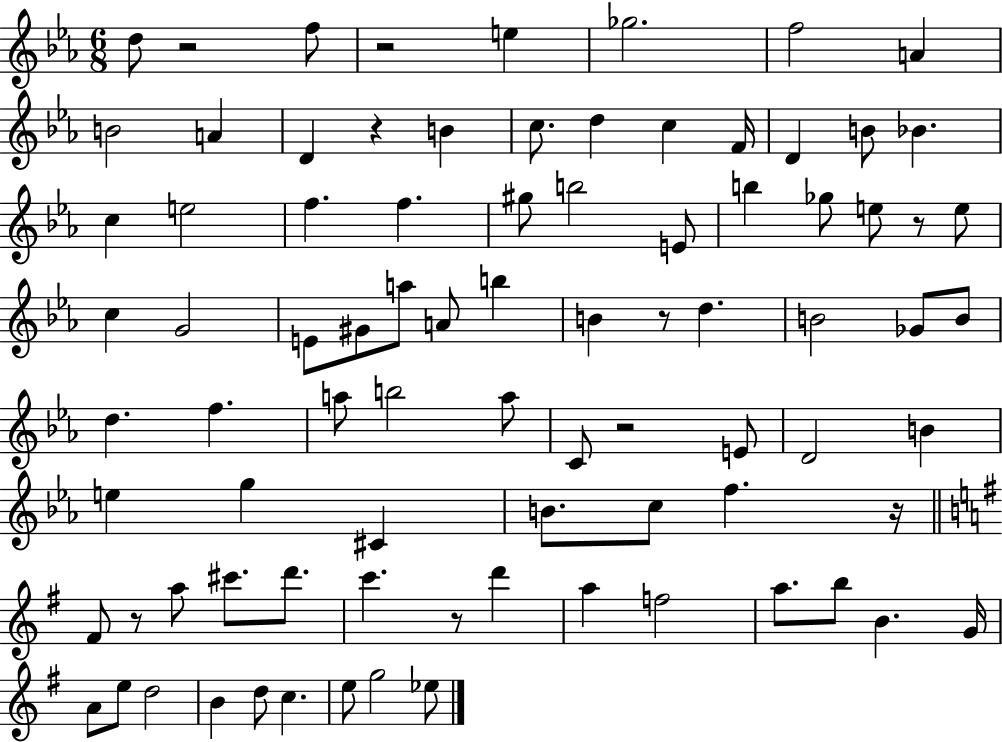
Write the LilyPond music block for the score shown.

{
  \clef treble
  \numericTimeSignature
  \time 6/8
  \key ees \major
  d''8 r2 f''8 | r2 e''4 | ges''2. | f''2 a'4 | \break b'2 a'4 | d'4 r4 b'4 | c''8. d''4 c''4 f'16 | d'4 b'8 bes'4. | \break c''4 e''2 | f''4. f''4. | gis''8 b''2 e'8 | b''4 ges''8 e''8 r8 e''8 | \break c''4 g'2 | e'8 gis'8 a''8 a'8 b''4 | b'4 r8 d''4. | b'2 ges'8 b'8 | \break d''4. f''4. | a''8 b''2 a''8 | c'8 r2 e'8 | d'2 b'4 | \break e''4 g''4 cis'4 | b'8. c''8 f''4. r16 | \bar "||" \break \key g \major fis'8 r8 a''8 cis'''8. d'''8. | c'''4. r8 d'''4 | a''4 f''2 | a''8. b''8 b'4. g'16 | \break a'8 e''8 d''2 | b'4 d''8 c''4. | e''8 g''2 ees''8 | \bar "|."
}